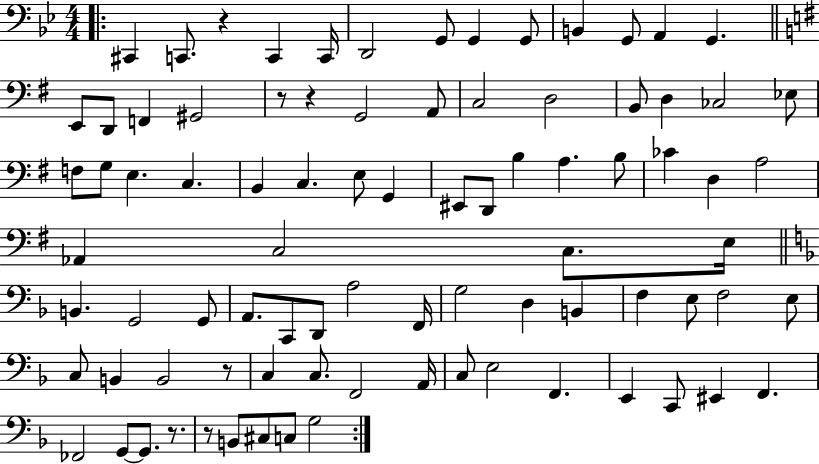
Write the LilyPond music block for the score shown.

{
  \clef bass
  \numericTimeSignature
  \time 4/4
  \key bes \major
  \repeat volta 2 { \bar ".|:" cis,4 c,8. r4 c,4 c,16 | d,2 g,8 g,4 g,8 | b,4 g,8 a,4 g,4. | \bar "||" \break \key g \major e,8 d,8 f,4 gis,2 | r8 r4 g,2 a,8 | c2 d2 | b,8 d4 ces2 ees8 | \break f8 g8 e4. c4. | b,4 c4. e8 g,4 | eis,8 d,8 b4 a4. b8 | ces'4 d4 a2 | \break aes,4 c2 c8. e16 | \bar "||" \break \key f \major b,4. g,2 g,8 | a,8. c,8 d,8 a2 f,16 | g2 d4 b,4 | f4 e8 f2 e8 | \break c8 b,4 b,2 r8 | c4 c8. f,2 a,16 | c8 e2 f,4. | e,4 c,8 eis,4 f,4. | \break fes,2 g,8~ g,8. r8. | r8 b,8 cis8 c8 g2 | }
}